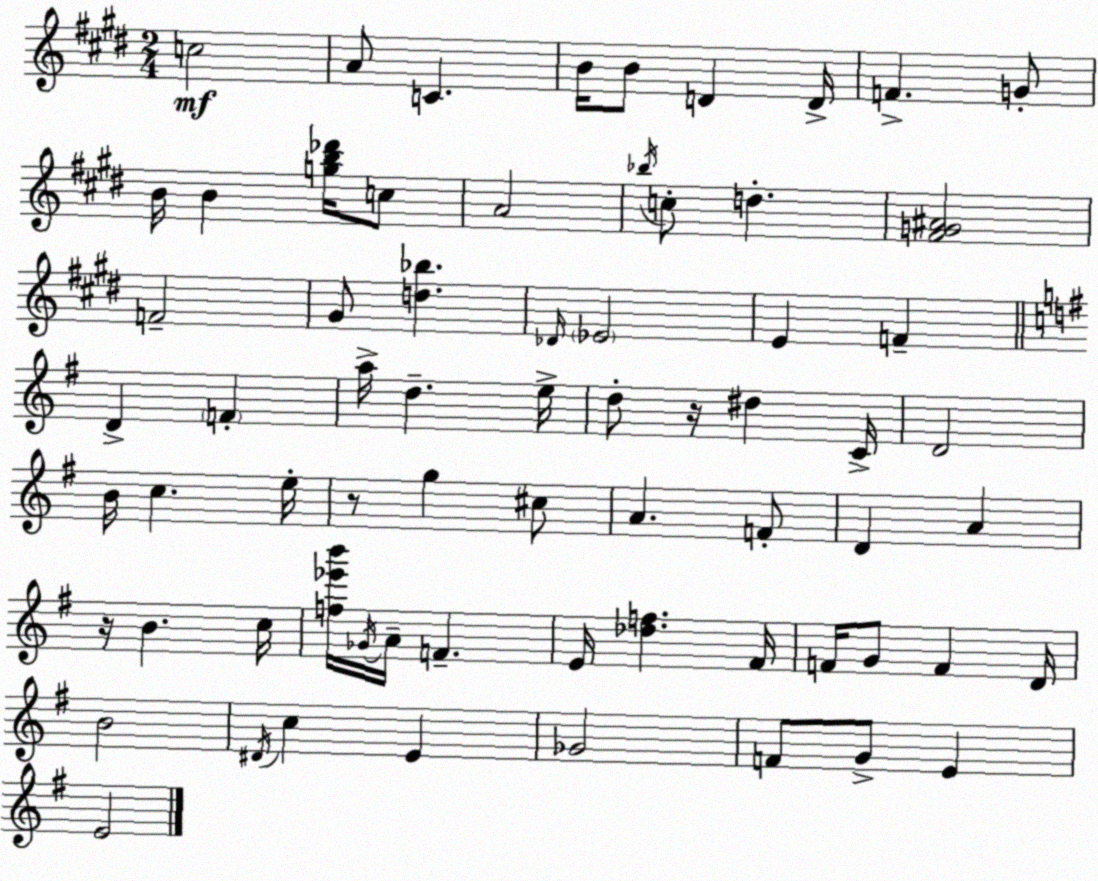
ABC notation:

X:1
T:
M:2/4
L:1/8
K:E
!mf!=c4 | A =C3 | B/2 B =D2 !accent!=D/2 | !accent!=F3 .=G |
B/2 B2 [=gb_d']/2 =c | A4 | {/_b/2} .=c .=d3 | [F=G^A]4 |
!tenuto!=F4 | G [=d_b]3 | {_D/2} _E4 | E2 !tenuto!=F2 ||
K:G
!accent!D2 .=F2 | !accent!a/2 !tenuto!d3 !accent!e/2 | .d z/2 ^d2 !accent!C/2 | D4 |
B/2 c3 .e/2 | z g2 ^c | A3 .=F | D2 A2 |
z/2 B3 c/2 | [=f_e'b']/2 {/_G/2} !tenuto!A/2 !tenuto!=F3 | E/2 [_d=f]3 ^F/2 | =F/2 G =F2 D/2 |
B4 | {/^D/2} c2 E2 | _G4 | =F !accent!G E2 |
E4 |]